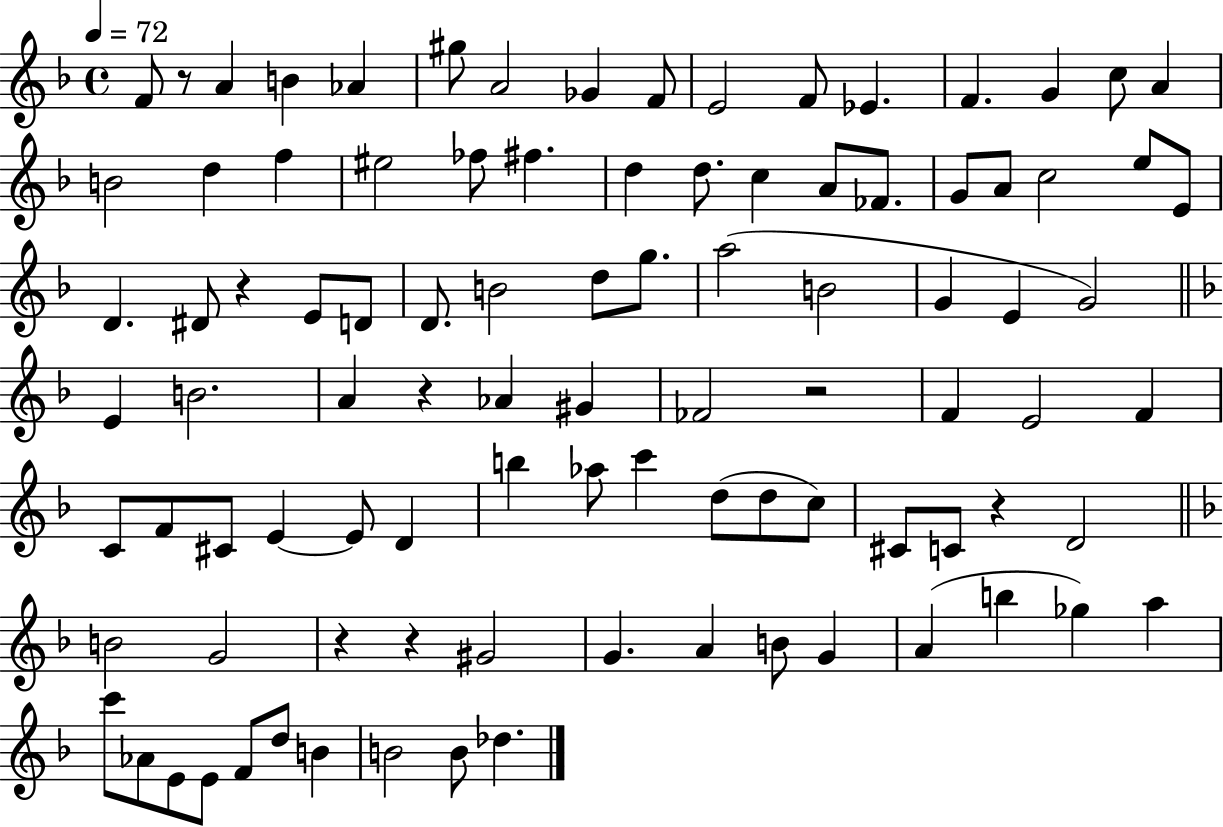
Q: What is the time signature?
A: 4/4